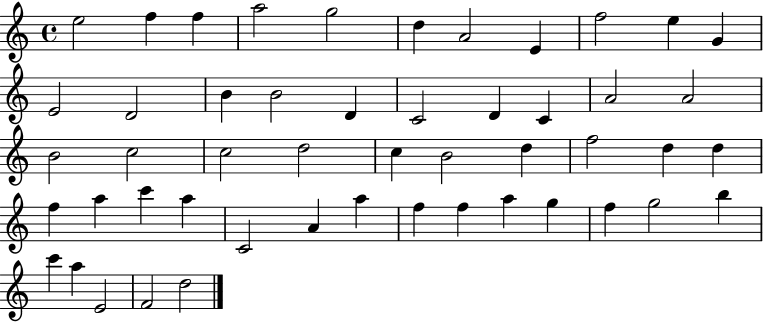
X:1
T:
M:C
L:1/8
K:C
e4 f2 f2 | a4 g4 | d2 A4 E2 | f4 e2 G2 |
E4 D4 | B2 B4 D2 | C4 D2 C2 | A4 A4 |
B4 c4 | c4 d4 | c2 B4 d2 | f4 d2 d2 |
f2 a2 c'2 a2 | C4 A2 a2 | f2 f2 a2 g2 | f2 g4 b2 |
c'2 a2 E4 | F4 d4 |]